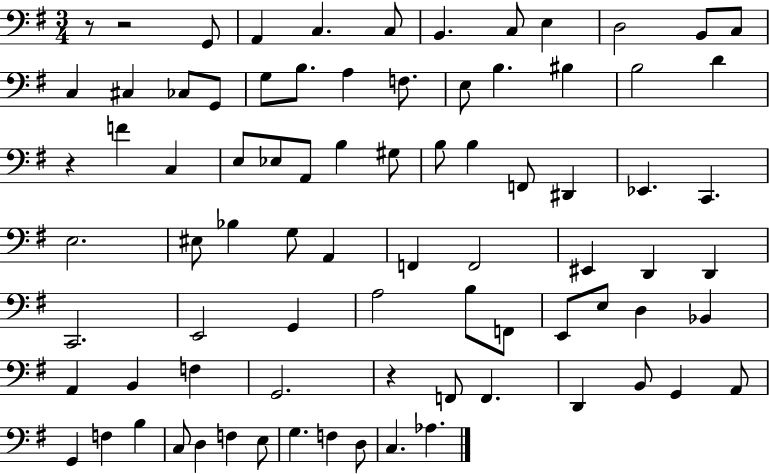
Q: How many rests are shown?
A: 4